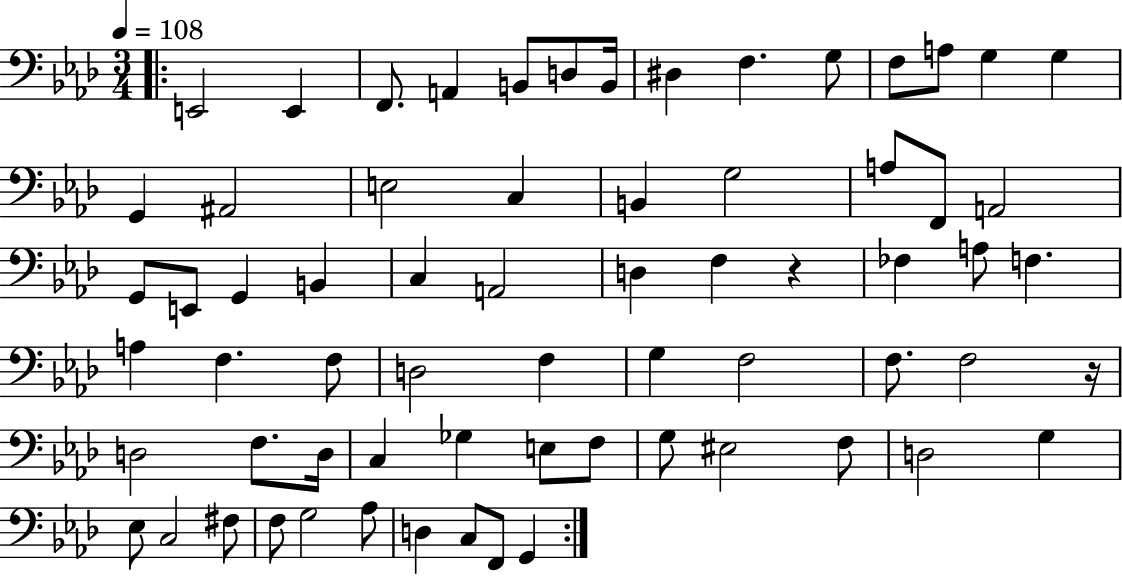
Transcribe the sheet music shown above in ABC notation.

X:1
T:
M:3/4
L:1/8
Q:1/4=108
K:Ab clef=bass
|: =E,,4 =E,,2 | F,,3/2 =A,,2 =B,, =D, =B,,/2 | ^D,2 F,3 G, | F, =A, G,2 G,2 |
G,,2 ^A,,4 | =E,4 C,2 | =B,,2 G,4 | =A, F,, =A,,4 |
G,, =E,, G,,2 =B,,2 | C,2 =A,,4 | =D,2 F,2 z2 | _F,2 =A, =F,3 |
=A,2 F,3 F, | =D,4 F,2 | G,2 F,4 | F,3/2 F,4 z/2 |
=D,4 F,3/2 =D,/2 | C,2 _G,2 =E, F, | G, ^E,4 F, | =D,4 G,2 |
E, C,4 ^F, | F, G,4 A, | =D,2 C, F,, G,,2 :|